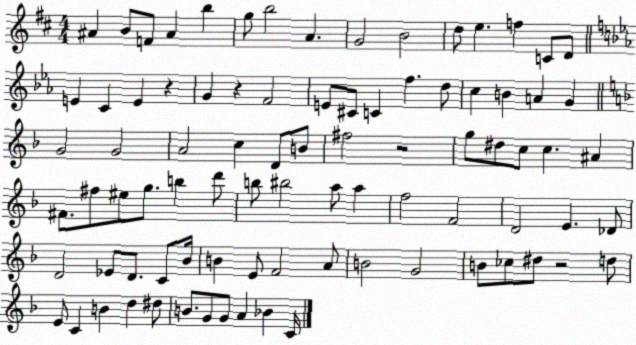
X:1
T:
M:4/4
L:1/8
K:D
^A2 B =F ^A2 b2 | g b4 A3 | G4 B4 | d e3 =f2 =C D ||
K:Eb
=E2 C2 =E2 z2 | G2 z2 F4 | =E ^C =C2 f3 d | c2 =B2 =A2 G2 ||
K:F
G4 G4 | A4 c2 D =B | ^f4 z4 | g ^d c c3 ^A2 |
^F3/2 ^f ^e g3/2 =b2 d' | =b ^b4 a a2 | f4 F4 | D4 E3 _D |
D4 _E D3/2 C B/2 | =B2 E F4 A | =B4 G4 | =B _c ^d z4 =d |
E C2 =B2 d2 ^d | =B3/2 G G A2 _B2 C/2 |]